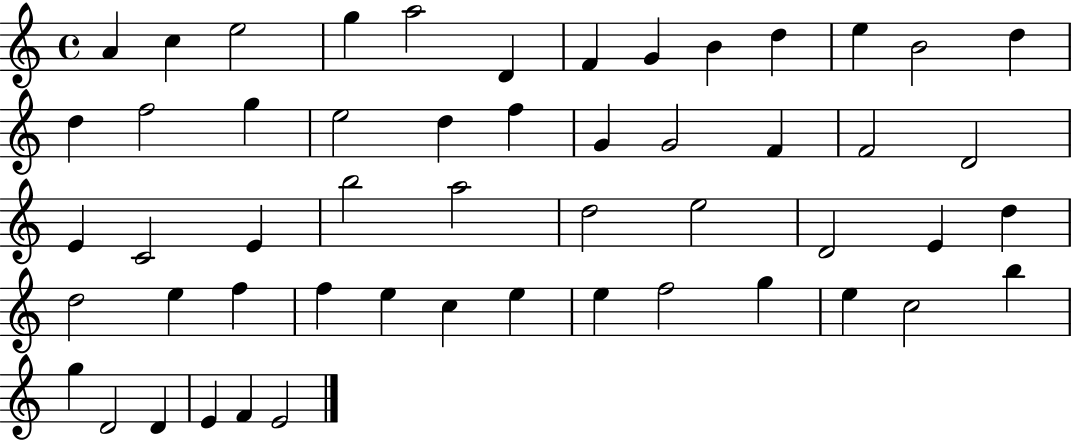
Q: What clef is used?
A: treble